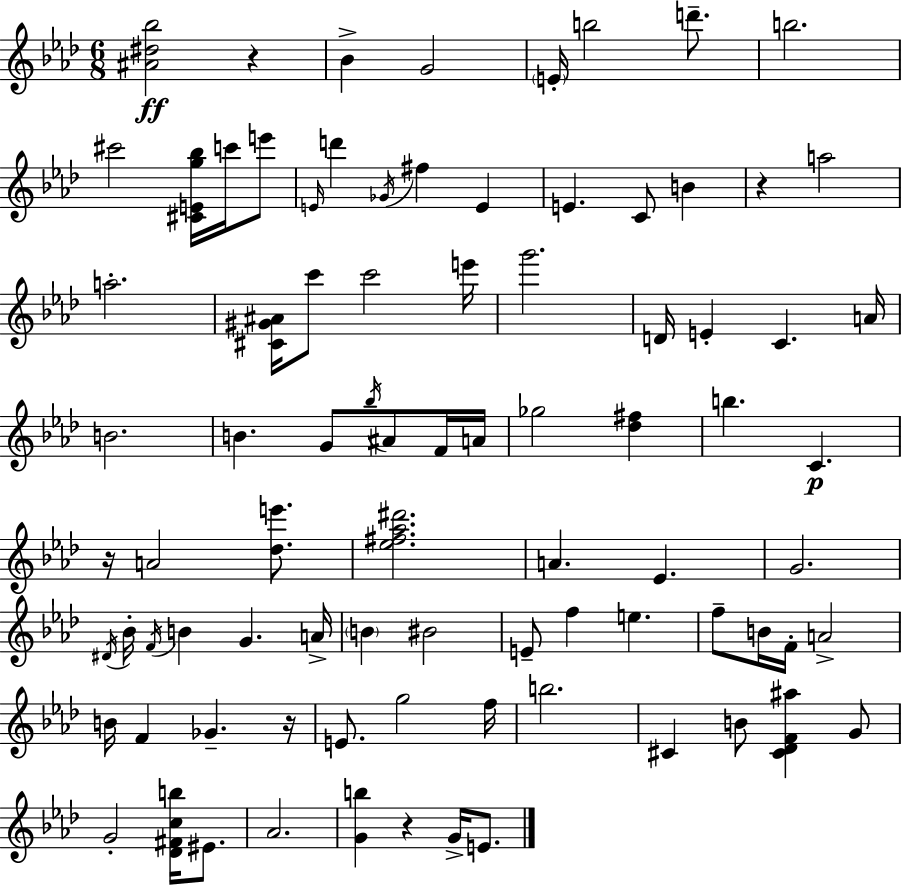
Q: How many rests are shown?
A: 5